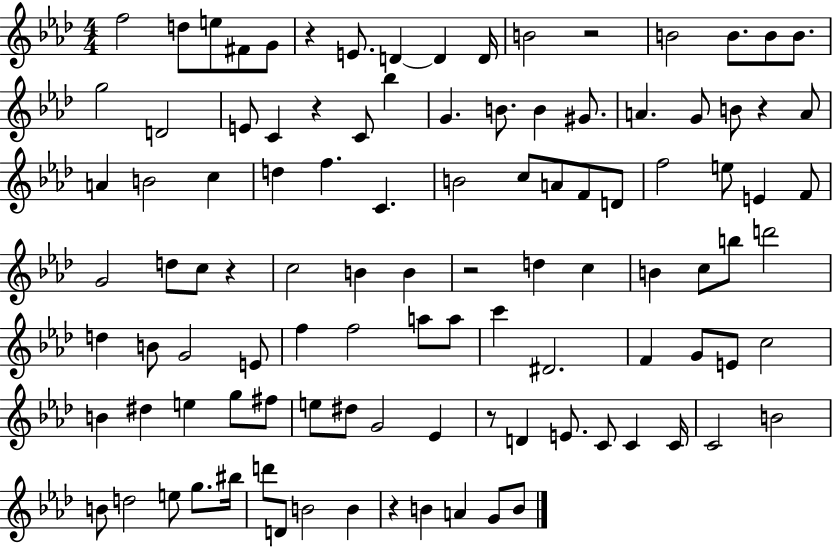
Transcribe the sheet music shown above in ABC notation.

X:1
T:
M:4/4
L:1/8
K:Ab
f4 =d =e ^F G | z2 =E3/2 =D2- =D2 =D/2 | =B4 z4 | =B4 =B3/2 =B =B3/2 |
g4 =D4 | =E C2 z2 C b2 | G3 =B3/2 =B2 ^G3/2 | =A3 G =B z2 =A |
=A2 =B4 c2 | =d2 f3 C3 | =B4 c =A F =D | f4 =e =E2 F |
G4 =d c z2 | c4 =B2 =B2 | z4 =d2 c2 | =B2 c =b =d'4 |
=d2 =B G4 =E | f2 f4 =a =a | c'2 ^D6 | F2 G =E c4 |
=B2 ^d2 =e2 g ^f | =e ^d G4 _E2 | z =D2 =E3/2 C C2 C/2 | C4 =B4 |
=B =d4 =e g3/2 ^b/2 | =d' =D =B4 =B2 | z2 =B2 =A2 G =B |]